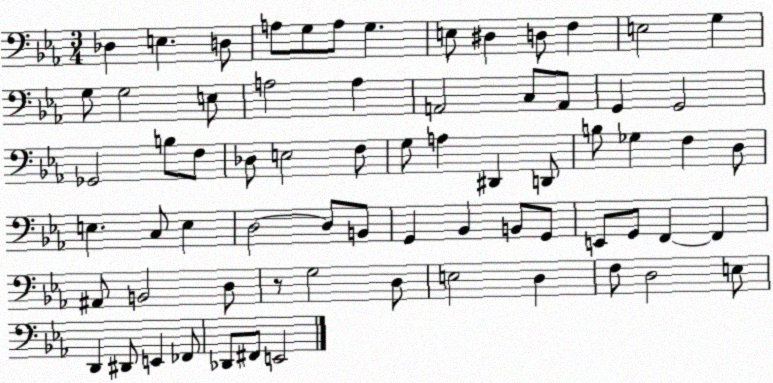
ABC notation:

X:1
T:
M:3/4
L:1/8
K:Eb clef=bass
_D,2 =E,3 =D, | =A, G, =A, G,3 | =E, ^D,2 =D, F,2 | =E,4 G,2 |
G, G,4 =E, | =A,4 =A,2 | =A,,4 C, =A,, | G,,2 G,,4 |
_G,,4 =B, F, | _D, =E,4 F, | G, =A,2 ^D,,2 =D,, | =B, _G,2 F,2 D, |
=E,3 C, =E,2 | D,4- D, =B,, | G,,2 B,,2 =B,, G,, | =E,, G,, F,,2- F,,2 |
^A,, =B,,4 D, | z G,4 D, | =E,4 D,2 | F, D,4 =E, |
D,,2 ^D,, =E,,2 _F,, | _D,, ^F,, =E,,4 |]